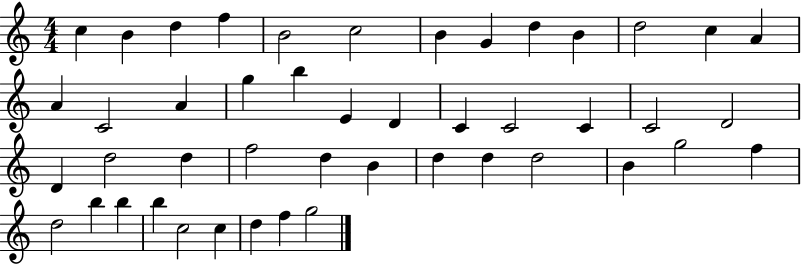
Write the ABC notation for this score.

X:1
T:
M:4/4
L:1/8
K:C
c2 B2 d2 f2 | B4 c4 | B2 G2 d2 B2 | d4 c2 A2 |
A2 C4 A2 | g2 b2 E2 D2 | C2 C4 C2 | C4 D4 |
D2 d4 d2 | f4 d2 B2 | d2 d2 d4 | B2 g4 f2 |
d4 b2 b2 | b2 c4 c2 | d2 f2 g4 |]